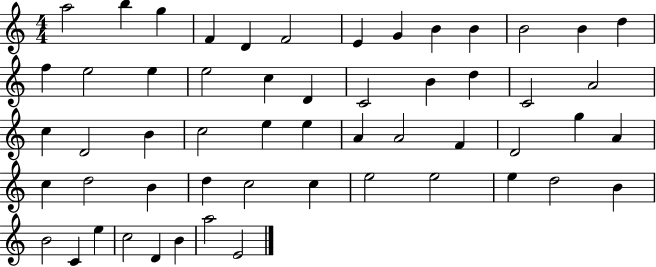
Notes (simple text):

A5/h B5/q G5/q F4/q D4/q F4/h E4/q G4/q B4/q B4/q B4/h B4/q D5/q F5/q E5/h E5/q E5/h C5/q D4/q C4/h B4/q D5/q C4/h A4/h C5/q D4/h B4/q C5/h E5/q E5/q A4/q A4/h F4/q D4/h G5/q A4/q C5/q D5/h B4/q D5/q C5/h C5/q E5/h E5/h E5/q D5/h B4/q B4/h C4/q E5/q C5/h D4/q B4/q A5/h E4/h